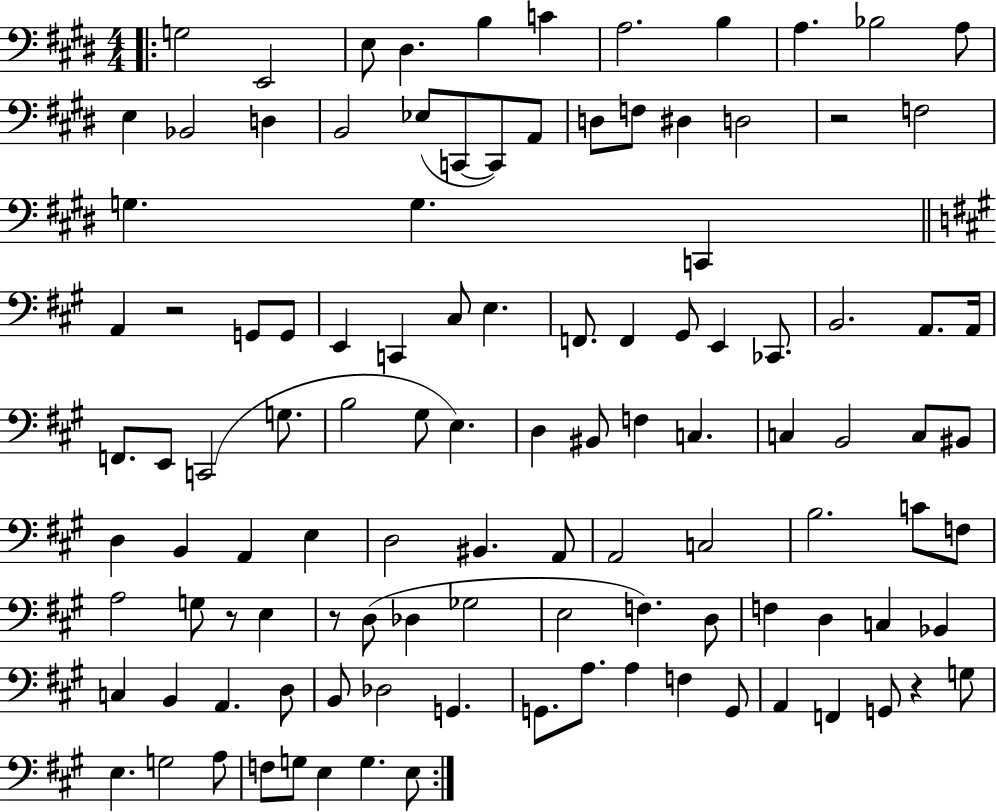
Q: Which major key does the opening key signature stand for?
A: E major